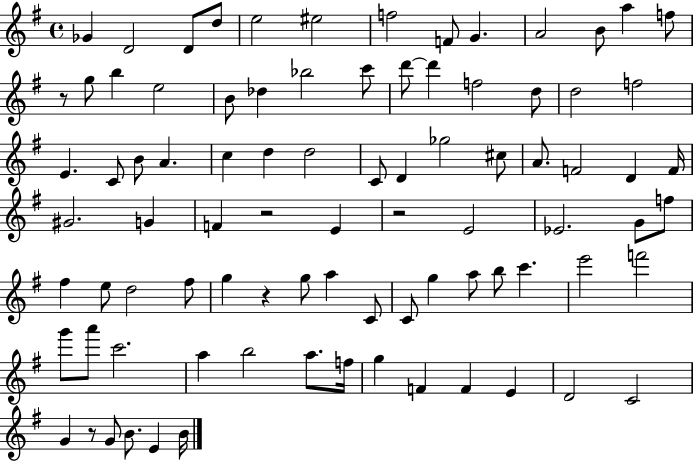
{
  \clef treble
  \time 4/4
  \defaultTimeSignature
  \key g \major
  ges'4 d'2 d'8 d''8 | e''2 eis''2 | f''2 f'8 g'4. | a'2 b'8 a''4 f''8 | \break r8 g''8 b''4 e''2 | b'8 des''4 bes''2 c'''8 | d'''8~ d'''4 f''2 d''8 | d''2 f''2 | \break e'4. c'8 b'8 a'4. | c''4 d''4 d''2 | c'8 d'4 ges''2 cis''8 | a'8. f'2 d'4 f'16 | \break gis'2. g'4 | f'4 r2 e'4 | r2 e'2 | ees'2. g'8 f''8 | \break fis''4 e''8 d''2 fis''8 | g''4 r4 g''8 a''4 c'8 | c'8 g''4 a''8 b''8 c'''4. | e'''2 f'''2 | \break g'''8 a'''8 c'''2. | a''4 b''2 a''8. f''16 | g''4 f'4 f'4 e'4 | d'2 c'2 | \break g'4 r8 g'8 b'8. e'4 b'16 | \bar "|."
}